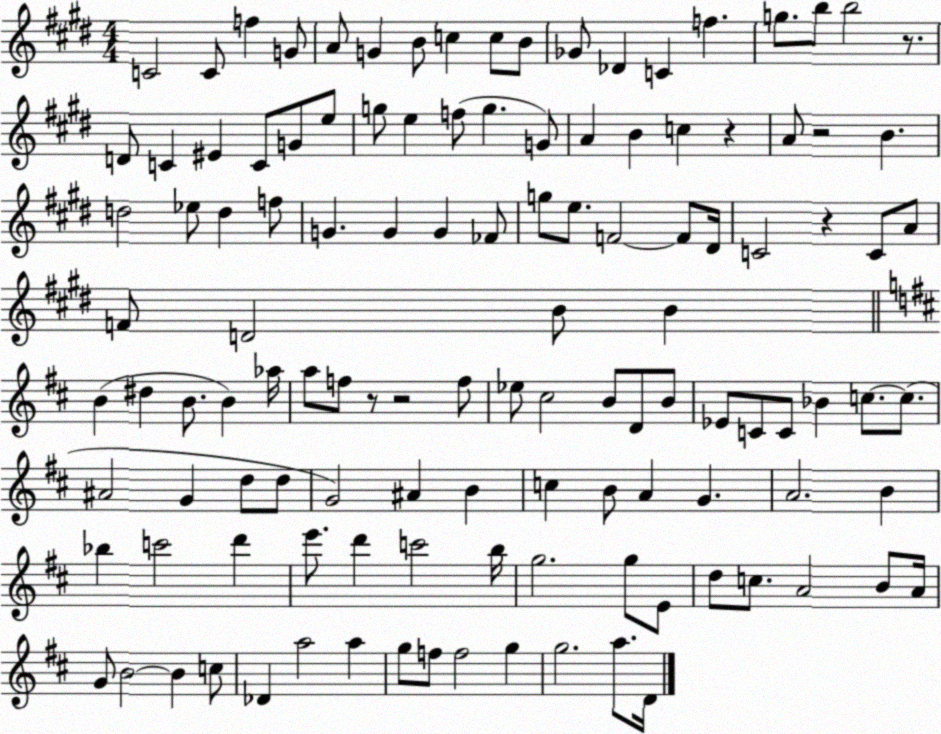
X:1
T:
M:4/4
L:1/8
K:E
=C4 =C =f2 =G | A =G2 B =c2 =c B | _G _D2 =C2 =f3 | =g3/2 b b4 z3/2 |
=D =C2 ^E2 =C =G =e | =g e2 (=f =g3 =G) | A2 B2 =c2 z2 | A z4 B3 |
=d4 _e =d2 =f | =G3 =G2 =G2 _F | =g e3/2 =F4- =F D/2 | =C4 z2 =C A |
=F =D4 B B2 ||
K:D
(B2 ^d2 B3/2 B2) _a/2 | a =f z z4 =f | _e c4 B D B | _E =C =C _B2 =c3/2- (=c3/2 |
^A4 G2 d d | G4) ^A2 B2 | =c2 B A2 G3 | A6 B2 |
_b2 =c'4 d'2 | e'3/2 d'2 =c'4 b/2 | g6 g E | d =c3/2 A4 B A/2 |
G B4- B2 =c | _D2 a4 a2 | g =f =f4 g2 | g6 a3/2 D/2 |]